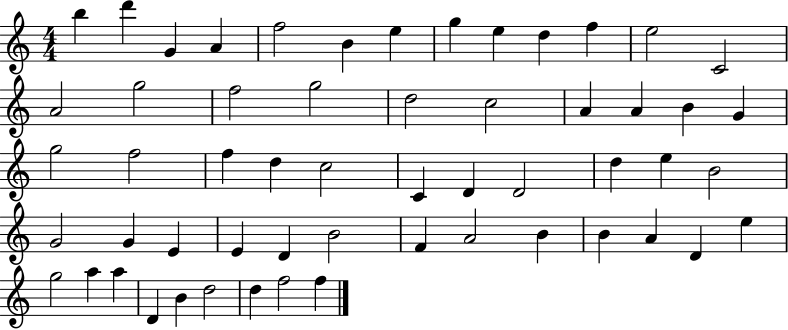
{
  \clef treble
  \numericTimeSignature
  \time 4/4
  \key c \major
  b''4 d'''4 g'4 a'4 | f''2 b'4 e''4 | g''4 e''4 d''4 f''4 | e''2 c'2 | \break a'2 g''2 | f''2 g''2 | d''2 c''2 | a'4 a'4 b'4 g'4 | \break g''2 f''2 | f''4 d''4 c''2 | c'4 d'4 d'2 | d''4 e''4 b'2 | \break g'2 g'4 e'4 | e'4 d'4 b'2 | f'4 a'2 b'4 | b'4 a'4 d'4 e''4 | \break g''2 a''4 a''4 | d'4 b'4 d''2 | d''4 f''2 f''4 | \bar "|."
}